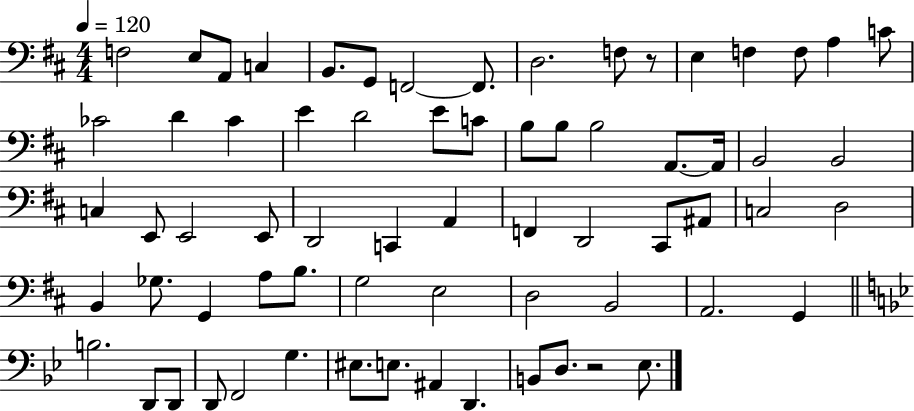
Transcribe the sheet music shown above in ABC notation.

X:1
T:
M:4/4
L:1/8
Q:1/4=120
K:D clef=bass
=F,4 E, A,, =C,2 | B,,3/2 G,, =F,,4- =F,,3/2 | D,6 =F, z | E,2 =F,2 =F, A,2 =C |
_C4 D2 _C2 | E2 D4 E =C | B, B, B,4 A,,3/2- A,,/2 | B,,4 B,,4 |
=C,2 E,, E,,4 E,, | D,,4 =C,,2 A,,2 | =F,,2 D,,4 C,, ^A,, | =C,4 D,4 |
B,,2 _G,3/2 =G,,2 A, B,3/2 | G,4 E,4 | D,4 B,,4 | A,,6 G,,2 ||
K:Bb clef=bass
=B,6 D,, D,, | D,, F,,4 G,3 | ^E,3/2 =E,3/2 ^A,,2 D,,3 | =B,, D,3/2 z4 E,3/2 |]